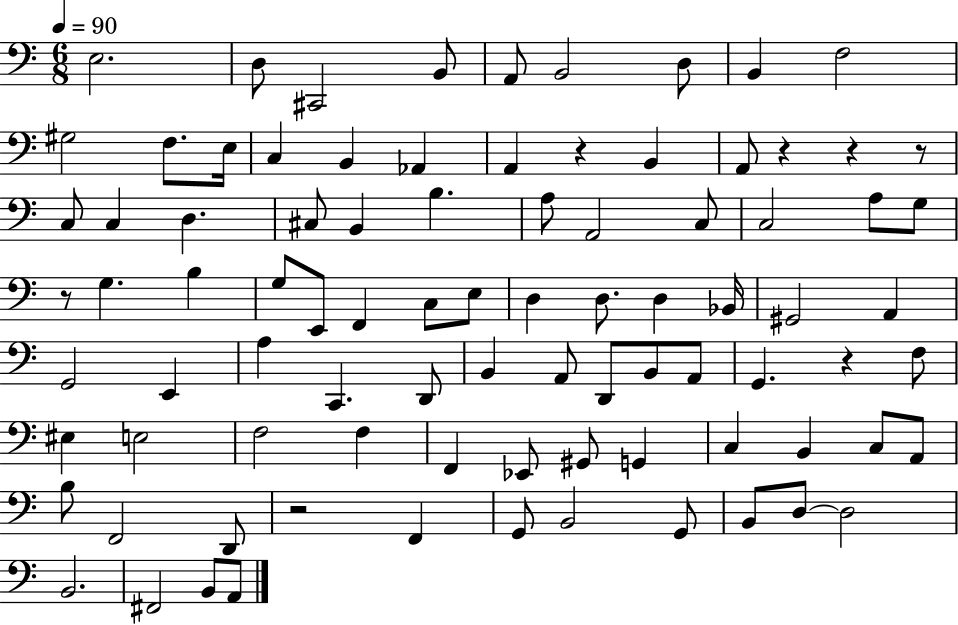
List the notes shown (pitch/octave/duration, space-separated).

E3/h. D3/e C#2/h B2/e A2/e B2/h D3/e B2/q F3/h G#3/h F3/e. E3/s C3/q B2/q Ab2/q A2/q R/q B2/q A2/e R/q R/q R/e C3/e C3/q D3/q. C#3/e B2/q B3/q. A3/e A2/h C3/e C3/h A3/e G3/e R/e G3/q. B3/q G3/e E2/e F2/q C3/e E3/e D3/q D3/e. D3/q Bb2/s G#2/h A2/q G2/h E2/q A3/q C2/q. D2/e B2/q A2/e D2/e B2/e A2/e G2/q. R/q F3/e E#3/q E3/h F3/h F3/q F2/q Eb2/e G#2/e G2/q C3/q B2/q C3/e A2/e B3/e F2/h D2/e R/h F2/q G2/e B2/h G2/e B2/e D3/e D3/h B2/h. F#2/h B2/e A2/e